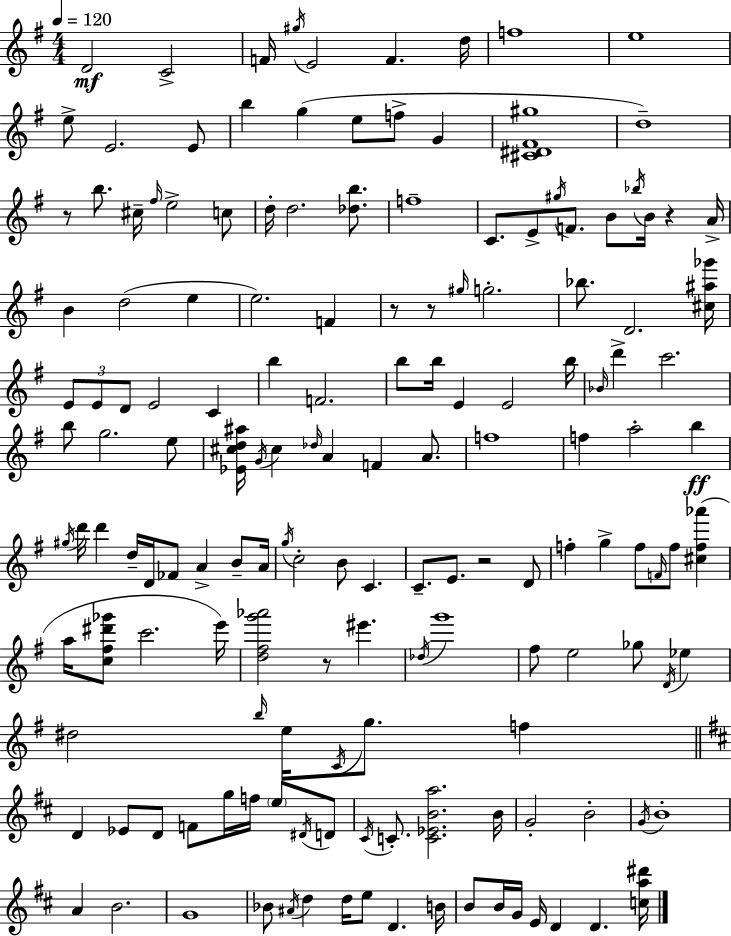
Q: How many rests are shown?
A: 6